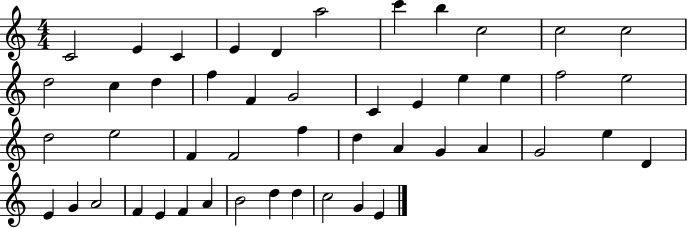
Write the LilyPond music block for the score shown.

{
  \clef treble
  \numericTimeSignature
  \time 4/4
  \key c \major
  c'2 e'4 c'4 | e'4 d'4 a''2 | c'''4 b''4 c''2 | c''2 c''2 | \break d''2 c''4 d''4 | f''4 f'4 g'2 | c'4 e'4 e''4 e''4 | f''2 e''2 | \break d''2 e''2 | f'4 f'2 f''4 | d''4 a'4 g'4 a'4 | g'2 e''4 d'4 | \break e'4 g'4 a'2 | f'4 e'4 f'4 a'4 | b'2 d''4 d''4 | c''2 g'4 e'4 | \break \bar "|."
}